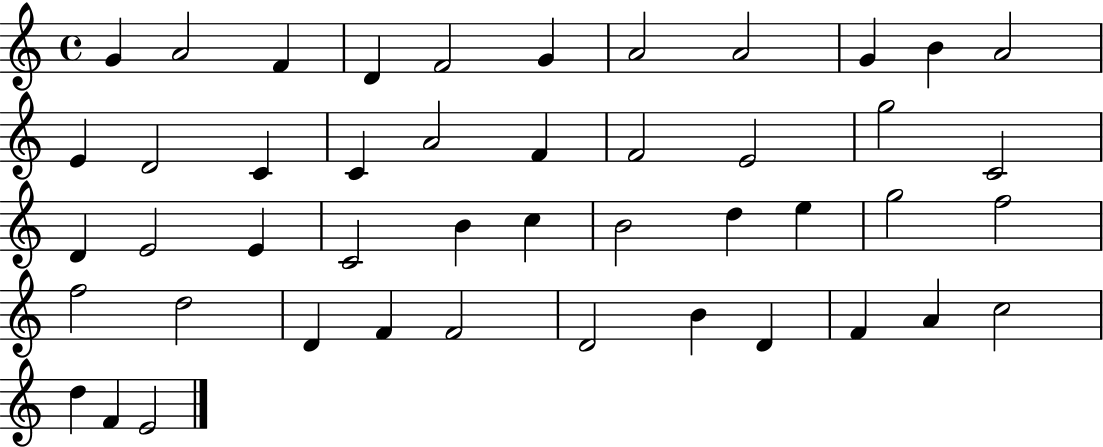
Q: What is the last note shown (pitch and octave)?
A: E4